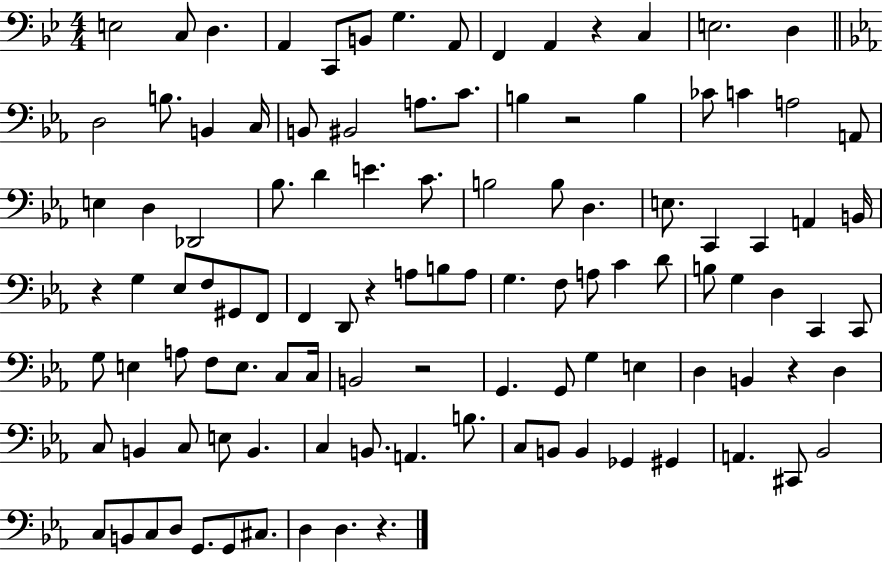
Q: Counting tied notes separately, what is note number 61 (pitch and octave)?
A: C2